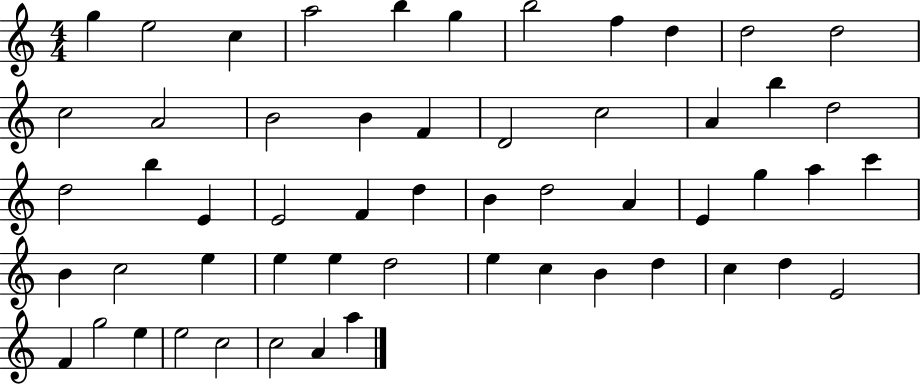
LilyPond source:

{
  \clef treble
  \numericTimeSignature
  \time 4/4
  \key c \major
  g''4 e''2 c''4 | a''2 b''4 g''4 | b''2 f''4 d''4 | d''2 d''2 | \break c''2 a'2 | b'2 b'4 f'4 | d'2 c''2 | a'4 b''4 d''2 | \break d''2 b''4 e'4 | e'2 f'4 d''4 | b'4 d''2 a'4 | e'4 g''4 a''4 c'''4 | \break b'4 c''2 e''4 | e''4 e''4 d''2 | e''4 c''4 b'4 d''4 | c''4 d''4 e'2 | \break f'4 g''2 e''4 | e''2 c''2 | c''2 a'4 a''4 | \bar "|."
}